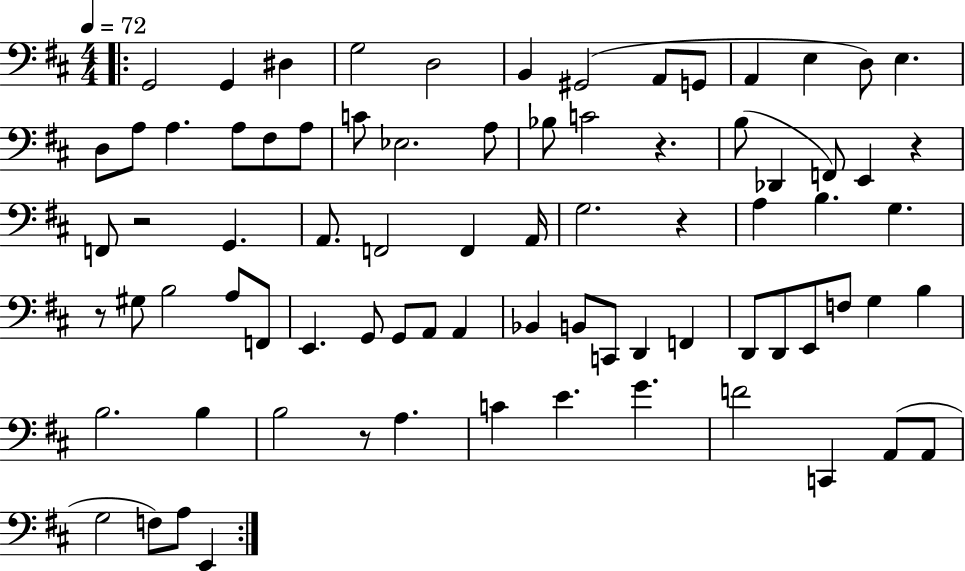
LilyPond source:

{
  \clef bass
  \numericTimeSignature
  \time 4/4
  \key d \major
  \tempo 4 = 72
  \repeat volta 2 { \bar ".|:" g,2 g,4 dis4 | g2 d2 | b,4 gis,2( a,8 g,8 | a,4 e4 d8) e4. | \break d8 a8 a4. a8 fis8 a8 | c'8 ees2. a8 | bes8 c'2 r4. | b8( des,4 f,8) e,4 r4 | \break f,8 r2 g,4. | a,8. f,2 f,4 a,16 | g2. r4 | a4 b4. g4. | \break r8 gis8 b2 a8 f,8 | e,4. g,8 g,8 a,8 a,4 | bes,4 b,8 c,8 d,4 f,4 | d,8 d,8 e,8 f8 g4 b4 | \break b2. b4 | b2 r8 a4. | c'4 e'4. g'4. | f'2 c,4 a,8( a,8 | \break g2 f8) a8 e,4 | }
}